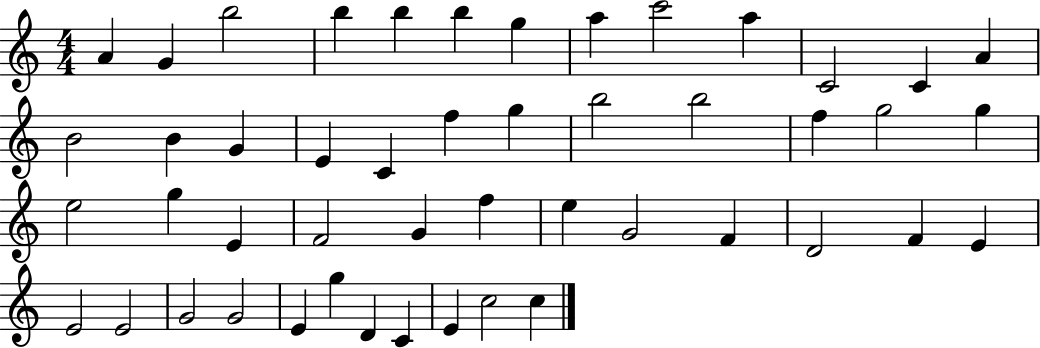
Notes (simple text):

A4/q G4/q B5/h B5/q B5/q B5/q G5/q A5/q C6/h A5/q C4/h C4/q A4/q B4/h B4/q G4/q E4/q C4/q F5/q G5/q B5/h B5/h F5/q G5/h G5/q E5/h G5/q E4/q F4/h G4/q F5/q E5/q G4/h F4/q D4/h F4/q E4/q E4/h E4/h G4/h G4/h E4/q G5/q D4/q C4/q E4/q C5/h C5/q